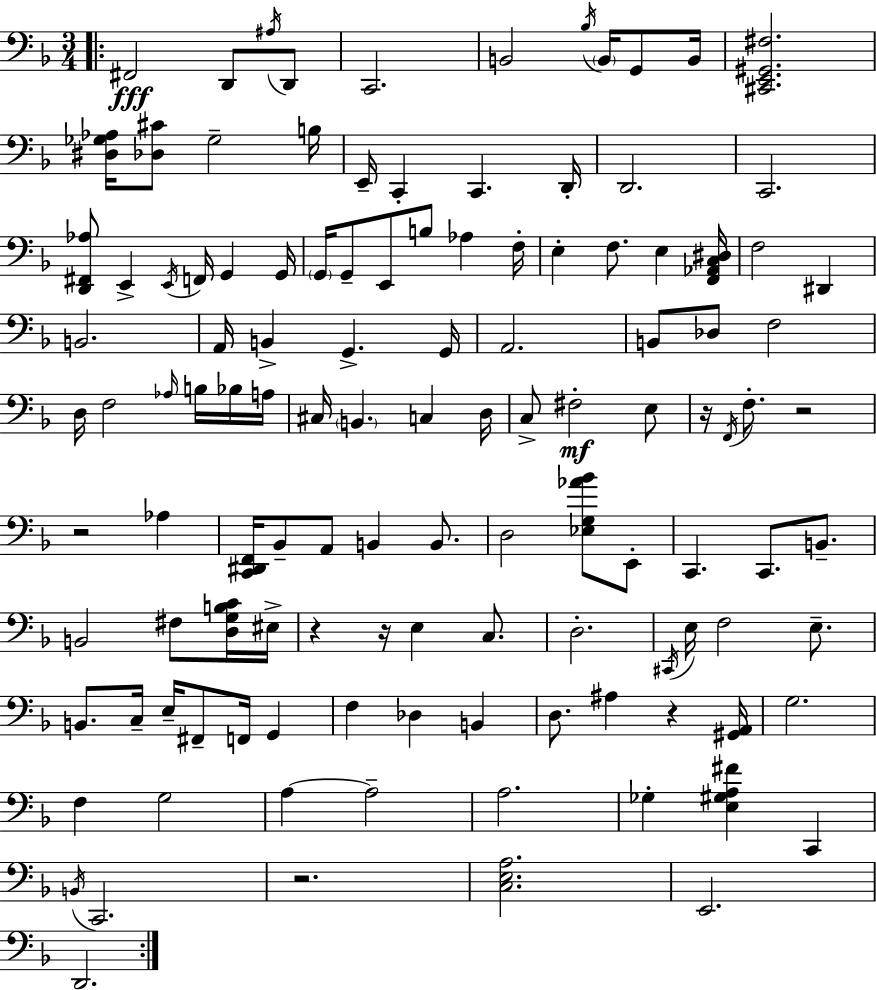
F#2/h D2/e {A#3/s} D2/e C2/h. B2/h {Bb3/s} B2/s G2/e B2/s [C#2,E2,G#2,F#3]/h. [D#3,Gb3,Ab3]/s [Db3,C#4]/e Gb3/h B3/s E2/s C2/q C2/q. D2/s D2/h. C2/h. [D2,F#2,Ab3]/e E2/q {E2/s} F2/s G2/q G2/s G2/s G2/e E2/e B3/e Ab3/q F3/s E3/q F3/e. E3/q [F2,Ab2,C3,D#3]/s F3/h D#2/q B2/h. A2/s B2/q G2/q. G2/s A2/h. B2/e Db3/e F3/h D3/s F3/h {Ab3/s} B3/s Bb3/s A3/s C#3/s B2/q. C3/q D3/s C3/e F#3/h E3/e R/s {F2/s} F3/e. R/h R/h Ab3/q [C2,D#2,F2]/s Bb2/e A2/e B2/q B2/e. D3/h [Eb3,G3,Ab4,Bb4]/e E2/e C2/q. C2/e. B2/e. B2/h F#3/e [D3,G3,B3,C4]/s E#3/s R/q R/s E3/q C3/e. D3/h. {C#2/s} E3/s F3/h E3/e. B2/e. C3/s E3/s F#2/e F2/s G2/q F3/q Db3/q B2/q D3/e. A#3/q R/q [G#2,A2]/s G3/h. F3/q G3/h A3/q A3/h A3/h. Gb3/q [E3,G#3,A3,F#4]/q C2/q {B2/s} C2/h. R/h. [C3,E3,A3]/h. E2/h. D2/h.